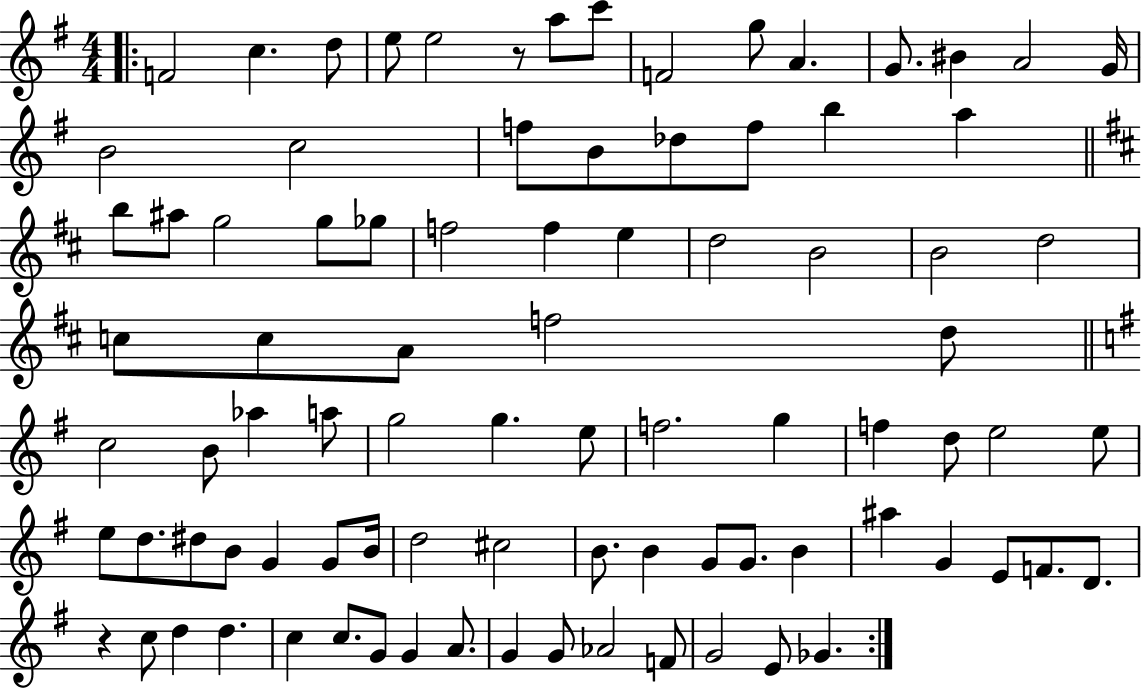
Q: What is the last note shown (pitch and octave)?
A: Gb4